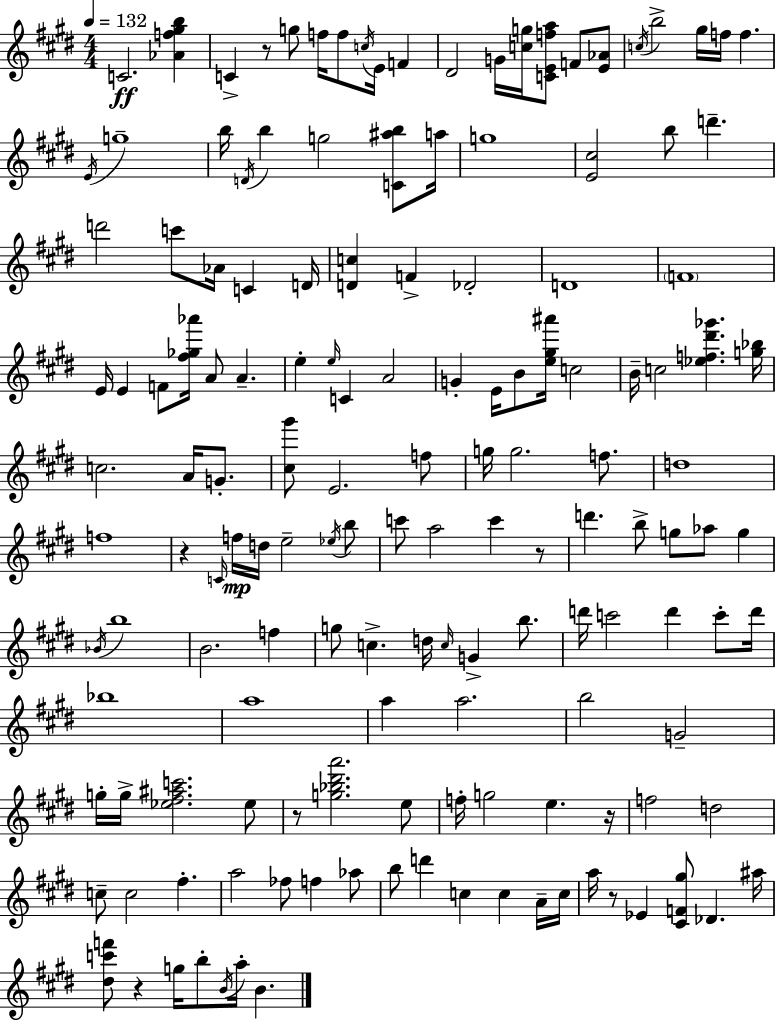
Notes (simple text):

C4/h. [Ab4,F5,G#5,B5]/q C4/q R/e G5/e F5/s F5/e {C5/s} E4/s F4/q D#4/h G4/s [C5,G5]/s [C4,E4,F5,A5]/e F4/e [E4,Ab4]/e {C5/s} B5/h G#5/s F5/s F5/q. {E4/s} G5/w B5/s {D4/s} B5/q G5/h [C4,A#5,B5]/e A5/s G5/w [E4,C#5]/h B5/e D6/q. D6/h C6/e Ab4/s C4/q D4/s [D4,C5]/q F4/q Db4/h D4/w F4/w E4/s E4/q F4/e [F#5,Gb5,Ab6]/s A4/e A4/q. E5/q {E5/s} C4/q A4/h G4/q E4/s B4/e [E5,G#5,A#6]/s C5/h B4/s C5/h [Eb5,F5,D#6,Gb6]/q. [G5,Bb5]/s C5/h. A4/s G4/e. [C#5,G#6]/e E4/h. F5/e G5/s G5/h. F5/e. D5/w F5/w R/q {C4/s} F5/s D5/s E5/h {Eb5/s} B5/e C6/e A5/h C6/q R/e D6/q. B5/e G5/e Ab5/e G5/q {Bb4/s} B5/w B4/h. F5/q G5/e C5/q. D5/s {C5/s} G4/q B5/e. D6/s C6/h D6/q C6/e D6/s Bb5/w A5/w A5/q A5/h. B5/h G4/h G5/s G5/s [Eb5,F#5,A#5,C6]/h. Eb5/e R/e [G5,Bb5,D#6,A6]/h. E5/e F5/s G5/h E5/q. R/s F5/h D5/h C5/e C5/h F#5/q. A5/h Fb5/e F5/q Ab5/e B5/e D6/q C5/q C5/q A4/s C5/s A5/s R/e Eb4/q [C#4,F4,G#5]/e Db4/q. A#5/s [D#5,C6,F6]/e R/q G5/s B5/e {B4/s} A5/s B4/q.